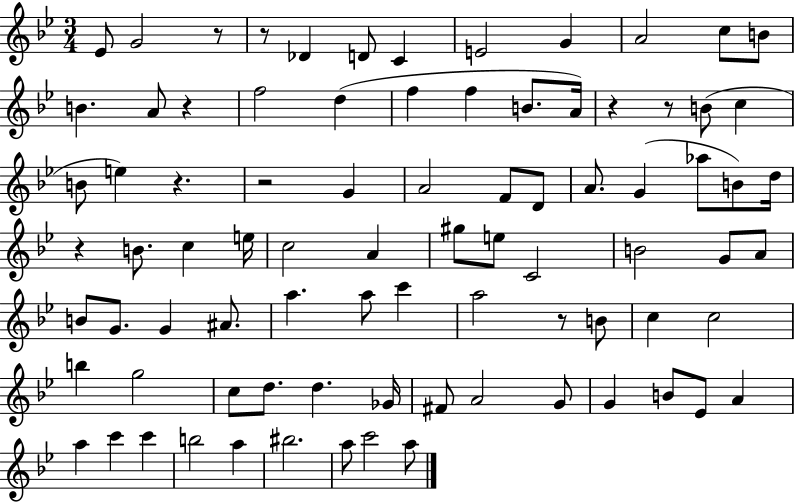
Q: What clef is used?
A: treble